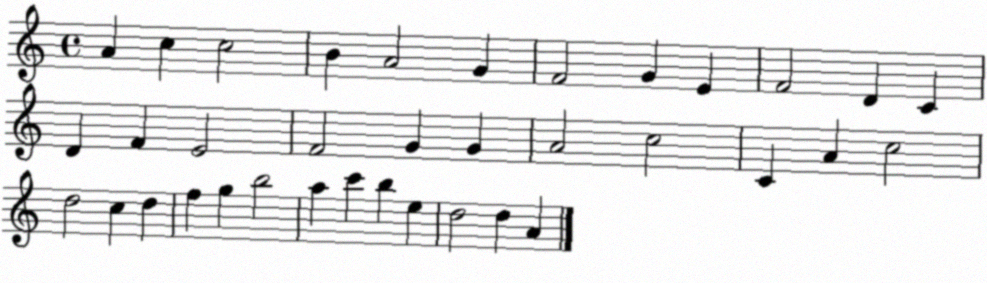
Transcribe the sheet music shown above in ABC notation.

X:1
T:
M:C
L:1/8
K:C
A2 c2 c4 | B2 A4 G2 | F4 G2 E2 | F4 D2 C2 |
D2 F2 E4 | F4 G2 G2 | A4 c4 | C2 A2 c4 |
d4 c2 d2 | f2 g2 b4 | a2 c'2 b2 e2 | d4 d2 A2 |]